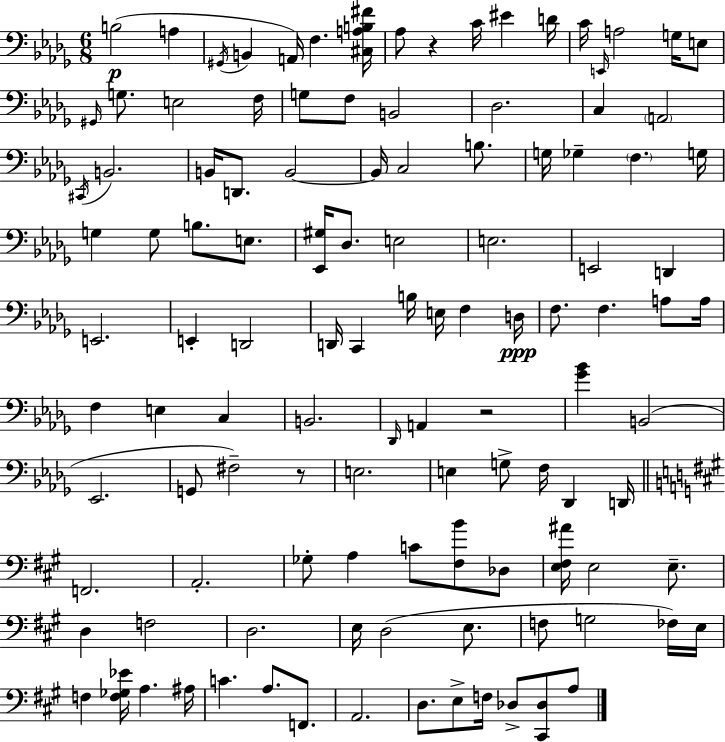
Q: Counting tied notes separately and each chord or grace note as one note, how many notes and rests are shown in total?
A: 115